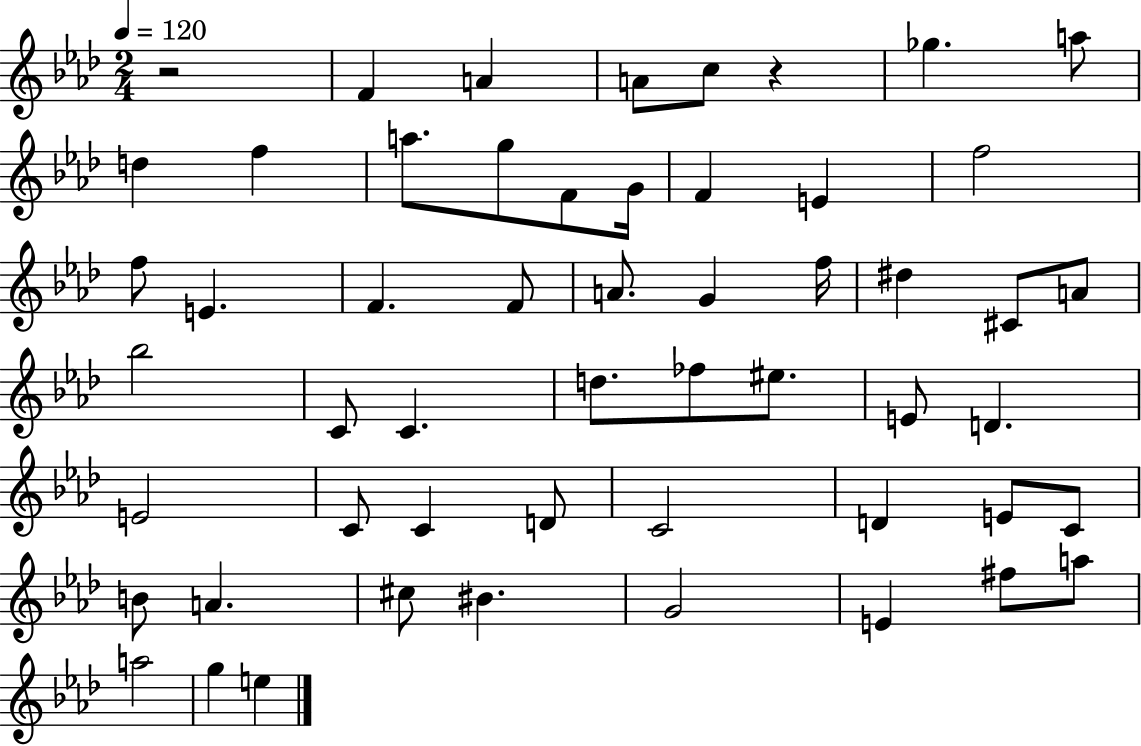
R/h F4/q A4/q A4/e C5/e R/q Gb5/q. A5/e D5/q F5/q A5/e. G5/e F4/e G4/s F4/q E4/q F5/h F5/e E4/q. F4/q. F4/e A4/e. G4/q F5/s D#5/q C#4/e A4/e Bb5/h C4/e C4/q. D5/e. Fb5/e E#5/e. E4/e D4/q. E4/h C4/e C4/q D4/e C4/h D4/q E4/e C4/e B4/e A4/q. C#5/e B#4/q. G4/h E4/q F#5/e A5/e A5/h G5/q E5/q